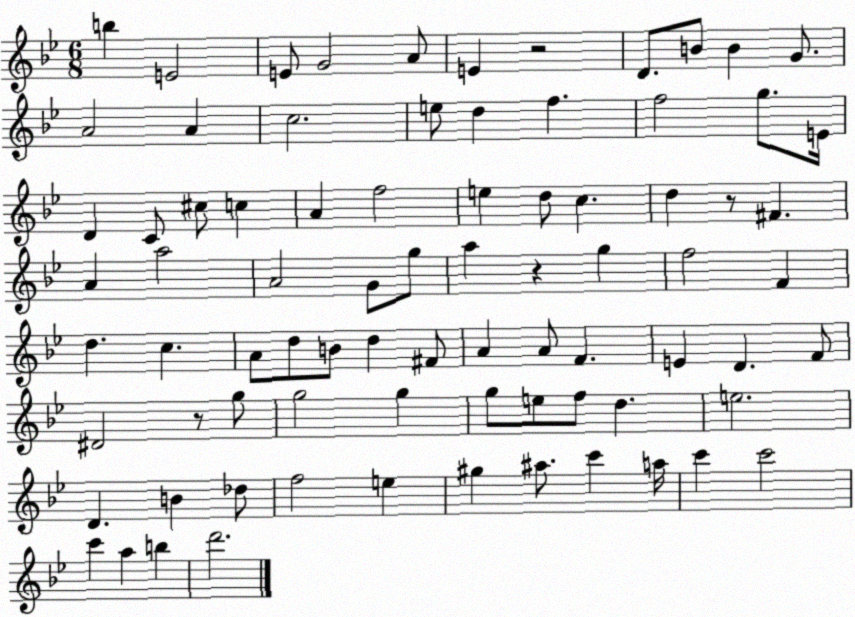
X:1
T:
M:6/8
L:1/8
K:Bb
=b2 =E4 | =E G4 A | =E2 z4 | D3/2 =B =B2 G3/2 |
A4 A2 | c6 | =e d2 f3 | f4 g3/2 =E/2 |
D2 C ^c =c2 | A2 f4 | =e2 d c3 | d2 z ^F3 |
A2 a4 | A4 G g | a2 z2 g2 | f4 F2 |
d3 c3 | A d =B d2 ^F | A2 A F3 | =E2 D3 F |
^D4 z g | g4 g2 | g =e f d3 | =e6 |
D3 =B2 _d | f4 =e2 | ^g2 ^a3/2 c'2 =a/2 | c'2 c'4 |
c'2 a2 =b2 | d'6 |]